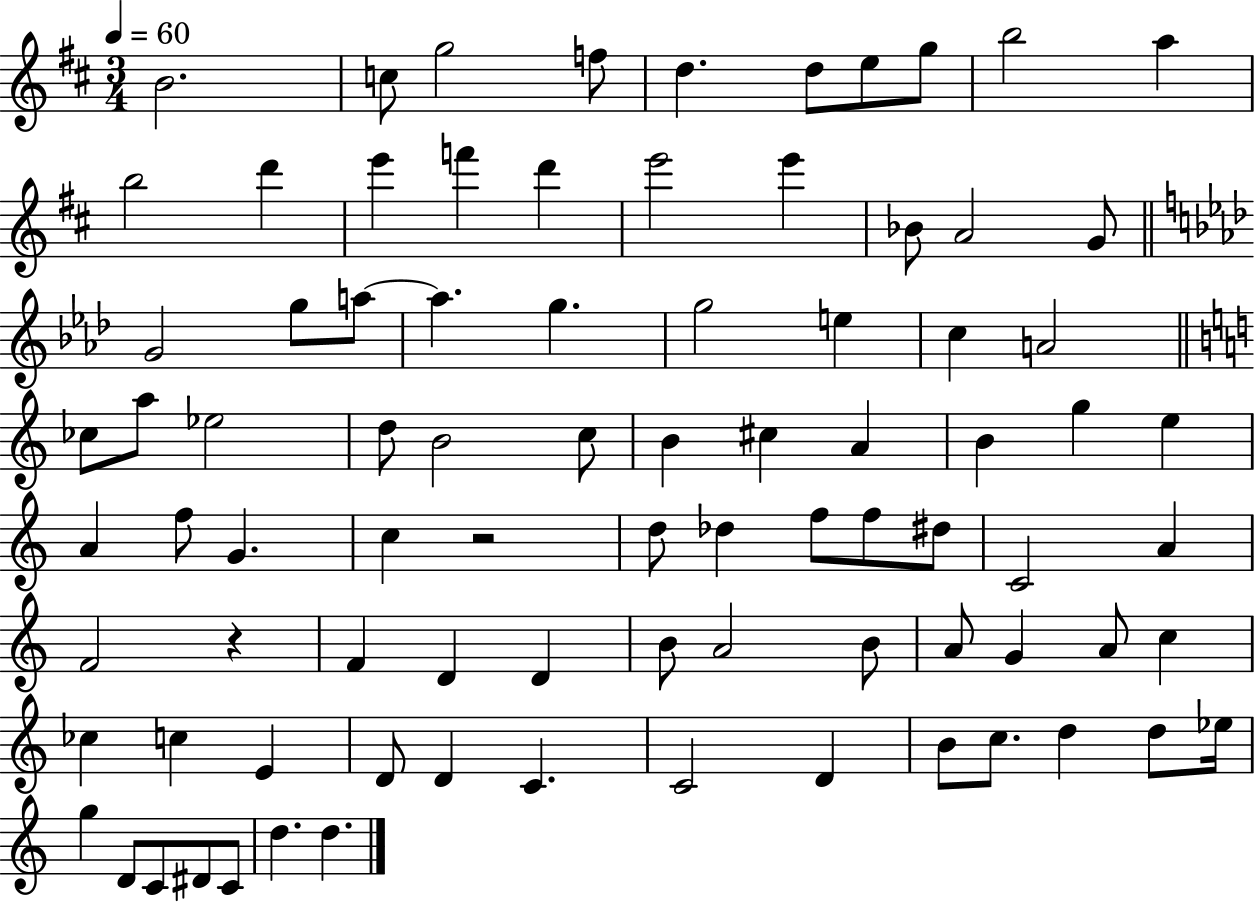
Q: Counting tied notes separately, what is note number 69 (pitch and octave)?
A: C4